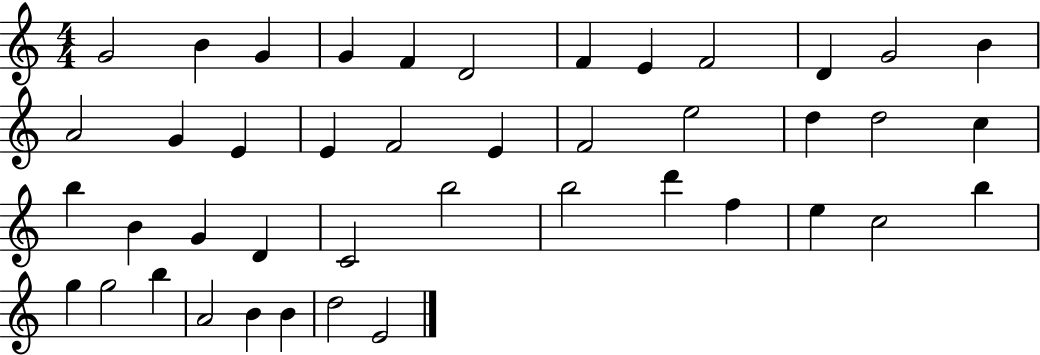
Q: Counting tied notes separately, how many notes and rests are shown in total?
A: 43